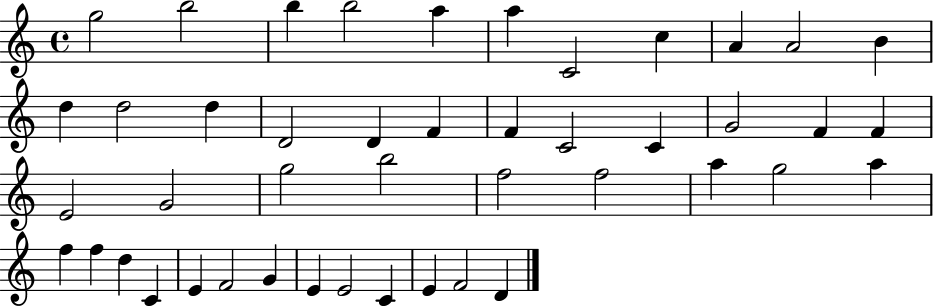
X:1
T:
M:C
L:1/8
K:C
g4 b4 | b2 b4 a2 | a2 C4 c2 | A2 A4 B2 |
d2 d4 d2 | D4 D2 F2 | F2 C4 C2 | G4 F2 F2 |
E4 G4 | g4 b4 | f4 f4 | a2 g4 a2 |
f2 f2 d2 C2 | E2 F4 G2 | E2 E4 C2 | E2 F4 D2 |]